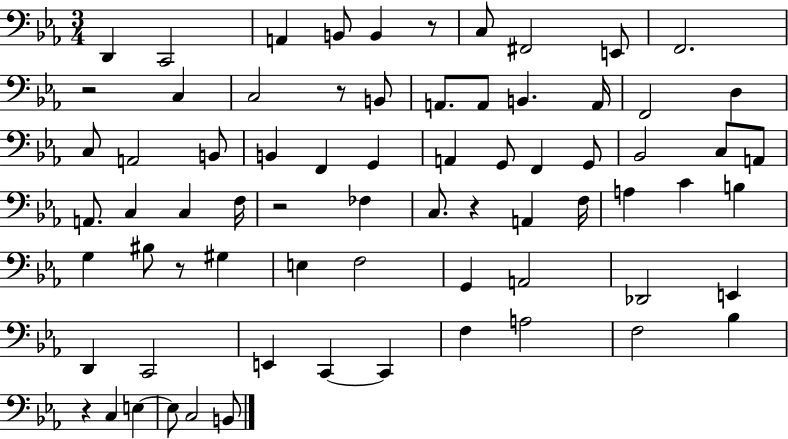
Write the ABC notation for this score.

X:1
T:
M:3/4
L:1/8
K:Eb clef=bass
D,,2 C,,4 | =A,,2 =B,, =B,,2 z | C, ^F,,4 =E,, | F,,6 |
z4 C,2 | C,4 z =B,, | =A,,3/2 =A,, =B,,3 =A,,/2 | F,,4 D,2 |
C, =A,,4 =B,, | =B,,2 F,,2 G,,2 | =A,,2 G,, F,,2 G,, | B,,4 C, =A,, |
=A,,3/2 C,2 C,2 F,/2 | z4 _F,2 | C,3/2 z2 =A,,2 F,/2 | =A,2 C2 =B,2 |
G,2 ^B, z ^G,2 | =E,2 F,4 | G,,2 =A,,4 | _D,,4 =E,,2 |
D,,2 C,,4 | =E,,2 C,,2- C,,2 | F,2 =A,4 | F,4 B,2 |
z2 C,2 =E,2- | =E, C,4 =B,, |]